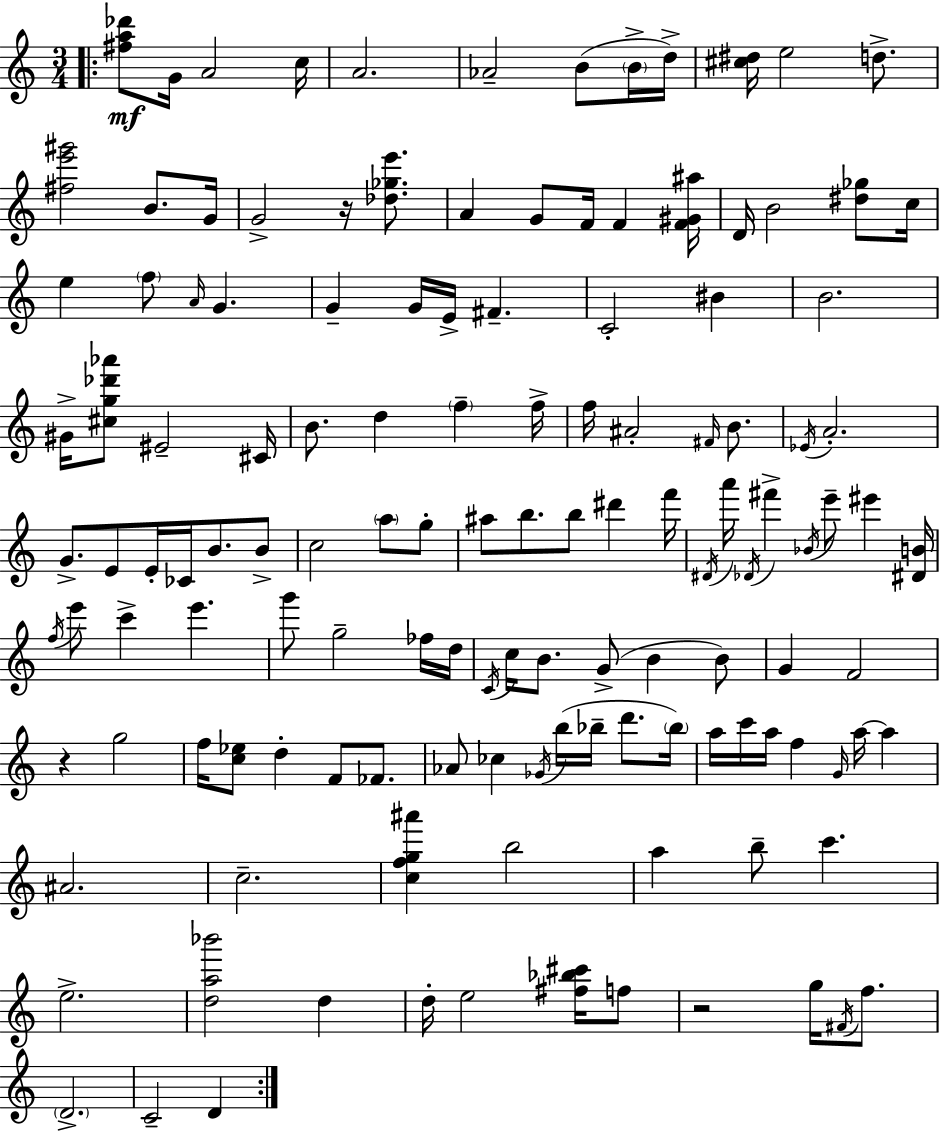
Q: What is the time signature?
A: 3/4